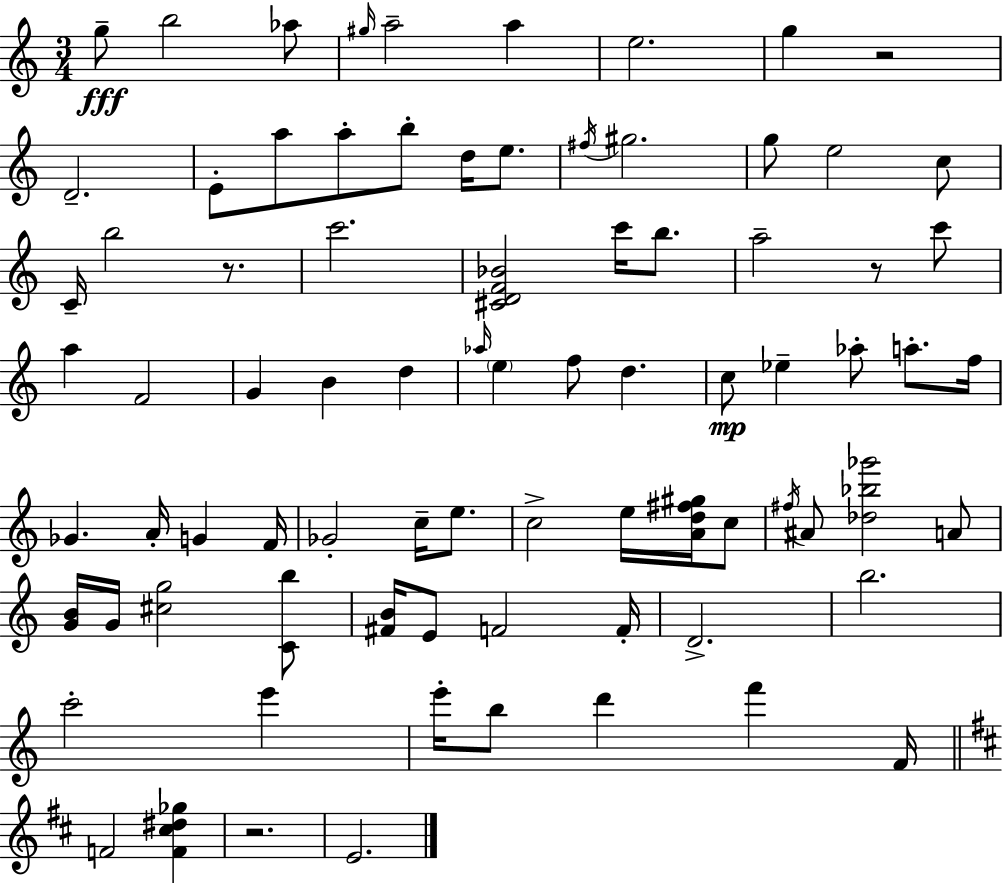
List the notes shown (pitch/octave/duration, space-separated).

G5/e B5/h Ab5/e {G#5/s} A5/h A5/q E5/h. G5/q R/h D4/h. E4/e A5/e A5/e B5/e D5/s E5/e. {F#5/s} G#5/h. G5/e E5/h C5/e C4/s B5/h R/e. C6/h. [C#4,D4,F4,Bb4]/h C6/s B5/e. A5/h R/e C6/e A5/q F4/h G4/q B4/q D5/q {Ab5/s} E5/q F5/e D5/q. C5/e Eb5/q Ab5/e A5/e. F5/s Gb4/q. A4/s G4/q F4/s Gb4/h C5/s E5/e. C5/h E5/s [A4,D5,F#5,G#5]/s C5/e {F#5/s} A#4/e [Db5,Bb5,Gb6]/h A4/e [G4,B4]/s G4/s [C#5,G5]/h [C4,B5]/e [F#4,B4]/s E4/e F4/h F4/s D4/h. B5/h. C6/h E6/q E6/s B5/e D6/q F6/q F4/s F4/h [F4,C#5,D#5,Gb5]/q R/h. E4/h.